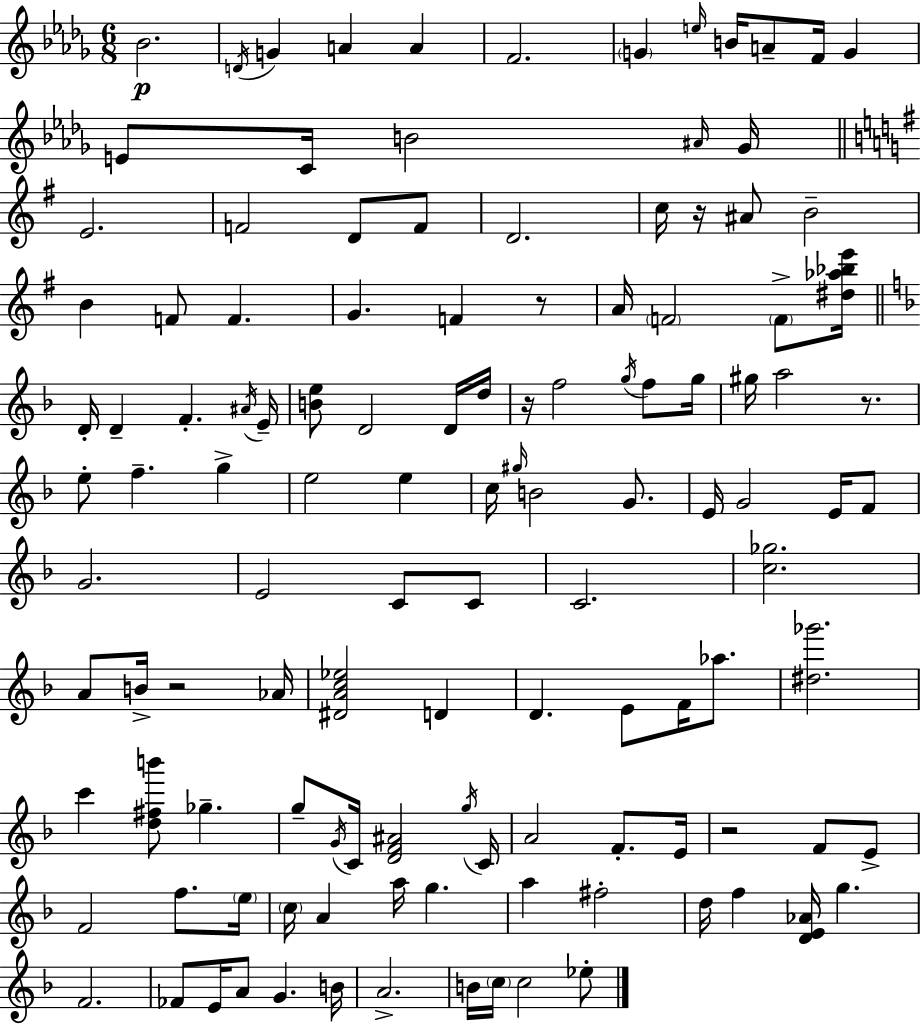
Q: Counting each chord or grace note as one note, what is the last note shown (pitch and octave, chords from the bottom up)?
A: Eb5